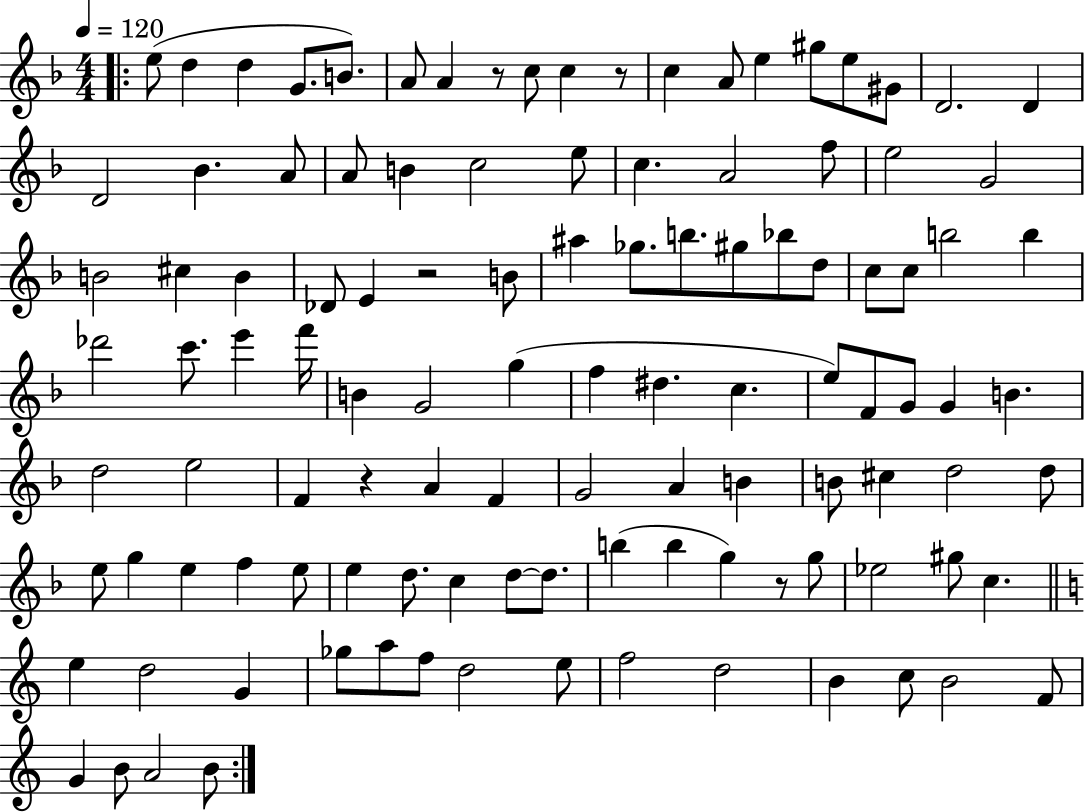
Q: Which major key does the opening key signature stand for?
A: F major